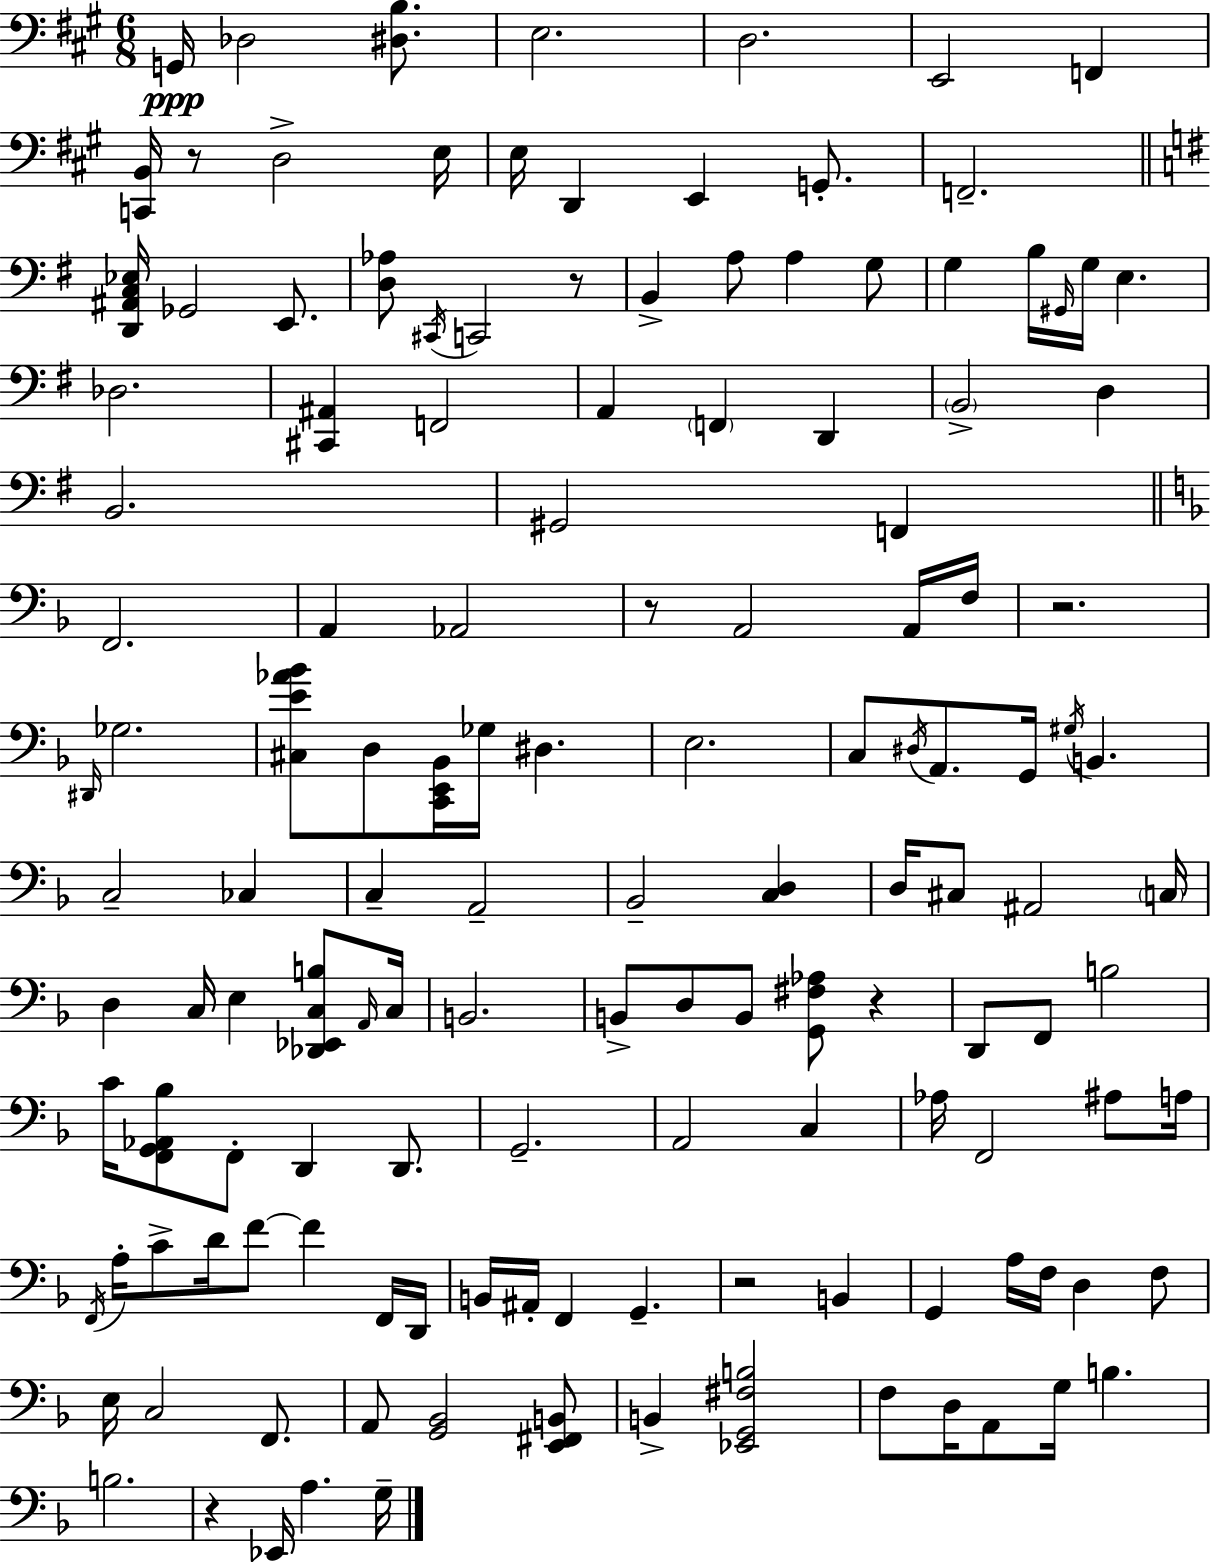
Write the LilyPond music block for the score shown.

{
  \clef bass
  \numericTimeSignature
  \time 6/8
  \key a \major
  g,16\ppp des2 <dis b>8. | e2. | d2. | e,2 f,4 | \break <c, b,>16 r8 d2-> e16 | e16 d,4 e,4 g,8.-. | f,2.-- | \bar "||" \break \key e \minor <d, ais, c ees>16 ges,2 e,8. | <d aes>8 \acciaccatura { cis,16 } c,2 r8 | b,4-> a8 a4 g8 | g4 b16 \grace { gis,16 } g16 e4. | \break des2. | <cis, ais,>4 f,2 | a,4 \parenthesize f,4 d,4 | \parenthesize b,2-> d4 | \break b,2. | gis,2 f,4 | \bar "||" \break \key f \major f,2. | a,4 aes,2 | r8 a,2 a,16 f16 | r2. | \break \grace { dis,16 } ges2. | <cis e' aes' bes'>8 d8 <c, e, bes,>16 ges16 dis4. | e2. | c8 \acciaccatura { dis16 } a,8. g,16 \acciaccatura { gis16 } b,4. | \break c2-- ces4 | c4-- a,2-- | bes,2-- <c d>4 | d16 cis8 ais,2 \parenthesize c16 | \break d4 c16 e4 <des, ees, c b>8 \grace { a,16 } c16 | b,2. | b,8-> d8 b,8 <g, fis aes>8 r4 | d,8 f,8 b2 | \break c'16 <f, g, aes, bes>8 f,8-. d,4 d,8. | g,2.-- | a,2 c4 | aes16 f,2 ais8 a16 | \break \acciaccatura { f,16 } a16-. c'8-> d'16 f'8~ f'4 f,16 d,16 | b,16 ais,16-. f,4 g,4.-- | r2 b,4 | g,4 a16 f16 d4 f8 | \break e16 c2 f,8. | a,8 <g, bes,>2 <e, fis, b,>8 | b,4-> <ees, g, fis b>2 | f8 d16 a,8 g16 b4. | \break b2. | r4 ees,16 a4. g16-- | \bar "|."
}